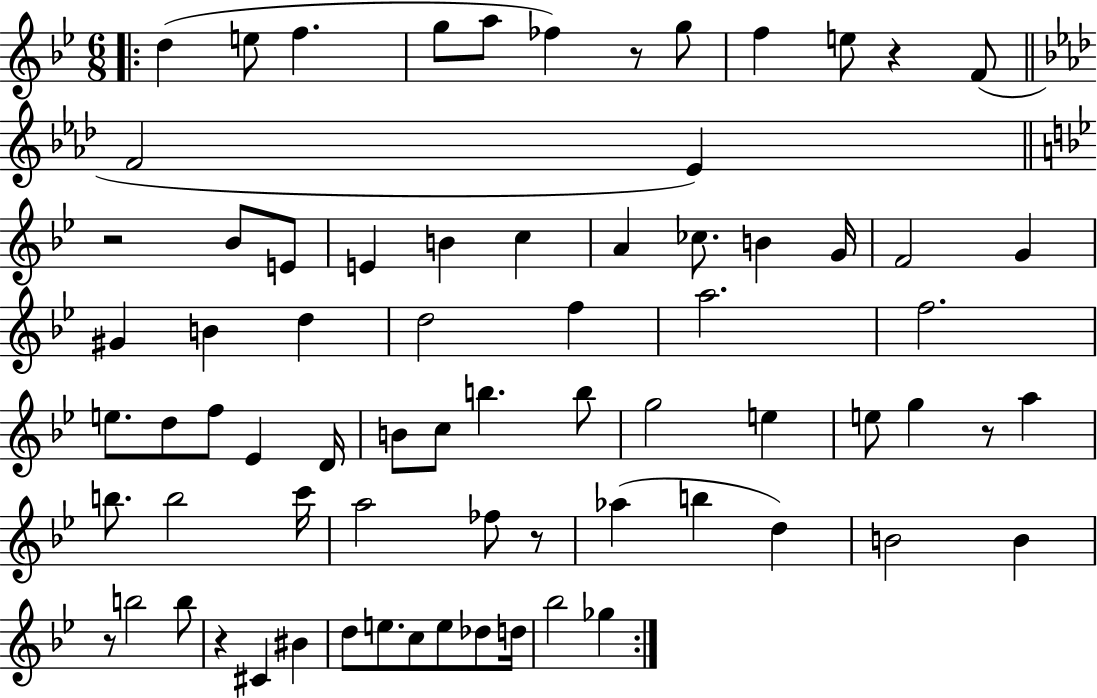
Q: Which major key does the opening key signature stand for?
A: Bb major